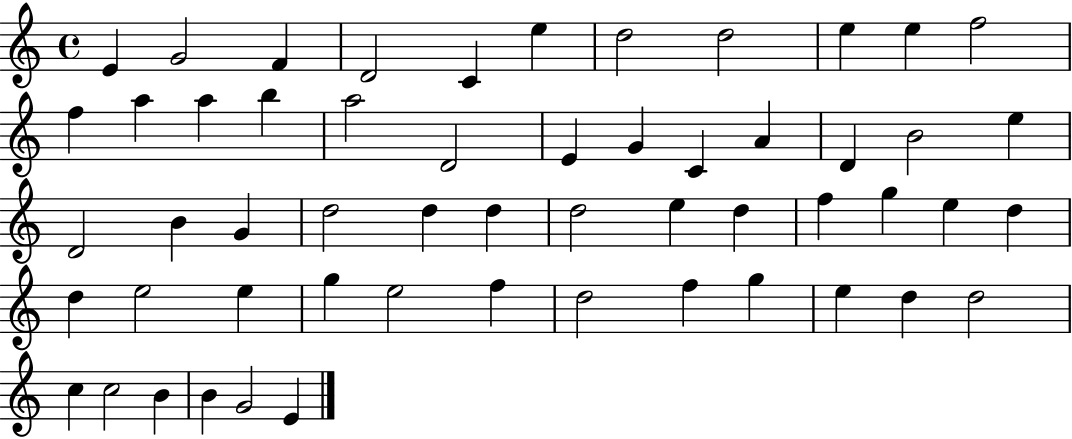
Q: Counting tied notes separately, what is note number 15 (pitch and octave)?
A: B5